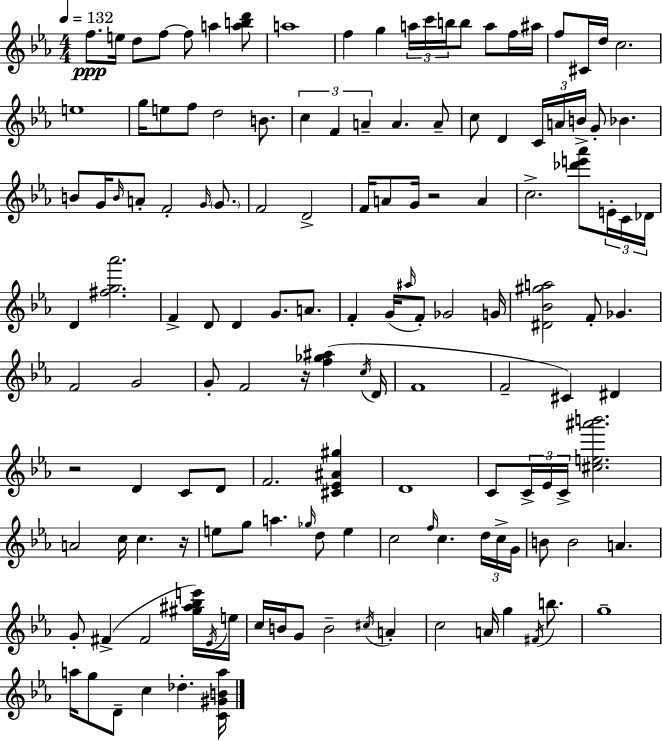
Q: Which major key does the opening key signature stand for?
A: Eb major